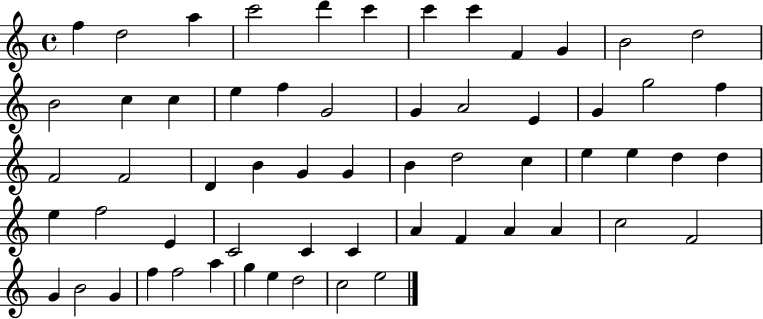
X:1
T:
M:C
L:1/8
K:C
f2 d4 a2 | c'4 d'2 c'2 | c'2 c'2 F2 G2 | B4 d4 |
B4 c2 c2 | e2 f2 G4 | G2 A4 E2 | G2 g4 f2 |
F4 F4 | D2 B2 G2 G2 | B2 d4 c2 | e2 e2 d2 d2 |
e2 f4 E2 | C4 C2 C2 | A2 F2 A2 A2 | c4 F4 |
G2 B4 G2 | f2 f4 a2 | g2 e2 d4 | c4 e4 |]